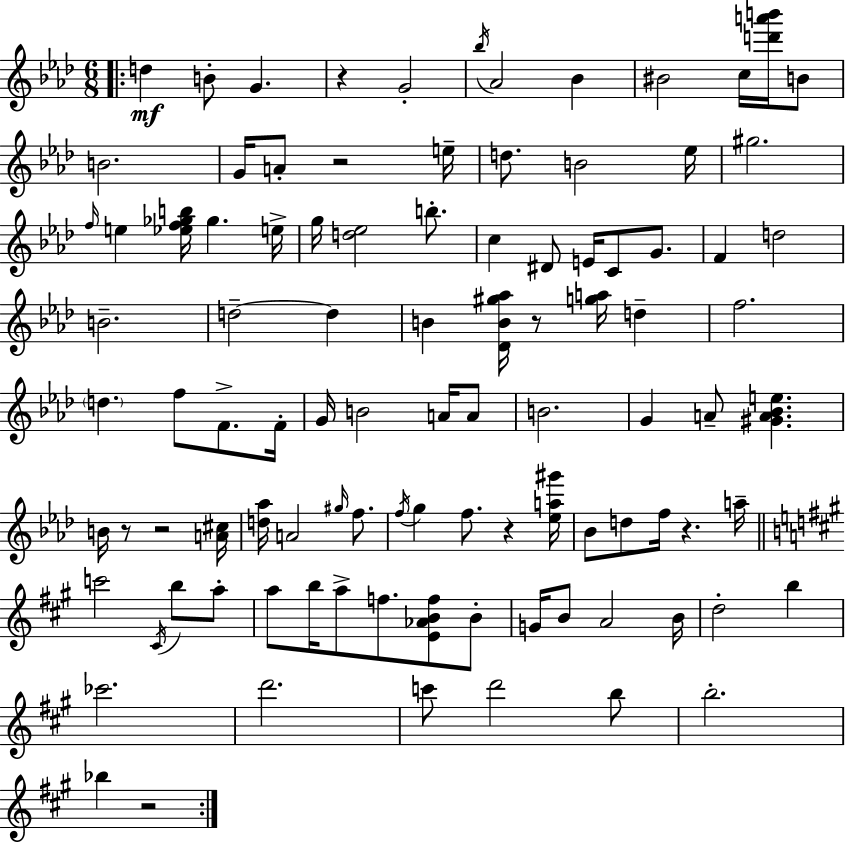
{
  \clef treble
  \numericTimeSignature
  \time 6/8
  \key aes \major
  \repeat volta 2 { \bar ".|:" d''4\mf b'8-. g'4. | r4 g'2-. | \acciaccatura { bes''16 } aes'2 bes'4 | bis'2 c''16 <d''' a''' b'''>16 b'8 | \break b'2. | g'16 a'8-. r2 e''16-- | d''8. b'2 ees''16 | gis''2. | \break \grace { f''16 } e''4 <ees'' f'' ges'' b''>16 ges''4. e''16-> | g''16 <d'' ees''>2 b''8.-. | c''4 dis'8 e'16 c'8 g'8. | f'4 d''2 | \break b'2.-- | d''2--~ d''4 | b'4 <des' b' gis'' aes''>16 r8 <g'' a''>16 d''4-- | f''2. | \break \parenthesize d''4. f''8 f'8.-> f'16-. | g'16 b'2 a'16 a'8 | b'2. | g'4 a'8-- <gis' a' bes' e''>4. | \break b'16 r8 r2 <a' cis''>16 | <d'' aes''>16 a'2 \grace { gis''16 } f''8. | \acciaccatura { f''16 } g''4 f''8. r4 <ees'' a'' gis'''>16 | bes'8 d''8 f''16 r4. a''16-- | \break \bar "||" \break \key a \major c'''2 \acciaccatura { cis'16 } b''8 a''8-. | a''8 b''16 a''8-> f''8. <e' aes' b' f''>8 b'8-. | g'16 b'8 a'2 b'16 | d''2-. b''4 | \break ces'''2. | d'''2. | c'''8 d'''2 b''8 | b''2.-. | \break bes''4 r2 | }
}